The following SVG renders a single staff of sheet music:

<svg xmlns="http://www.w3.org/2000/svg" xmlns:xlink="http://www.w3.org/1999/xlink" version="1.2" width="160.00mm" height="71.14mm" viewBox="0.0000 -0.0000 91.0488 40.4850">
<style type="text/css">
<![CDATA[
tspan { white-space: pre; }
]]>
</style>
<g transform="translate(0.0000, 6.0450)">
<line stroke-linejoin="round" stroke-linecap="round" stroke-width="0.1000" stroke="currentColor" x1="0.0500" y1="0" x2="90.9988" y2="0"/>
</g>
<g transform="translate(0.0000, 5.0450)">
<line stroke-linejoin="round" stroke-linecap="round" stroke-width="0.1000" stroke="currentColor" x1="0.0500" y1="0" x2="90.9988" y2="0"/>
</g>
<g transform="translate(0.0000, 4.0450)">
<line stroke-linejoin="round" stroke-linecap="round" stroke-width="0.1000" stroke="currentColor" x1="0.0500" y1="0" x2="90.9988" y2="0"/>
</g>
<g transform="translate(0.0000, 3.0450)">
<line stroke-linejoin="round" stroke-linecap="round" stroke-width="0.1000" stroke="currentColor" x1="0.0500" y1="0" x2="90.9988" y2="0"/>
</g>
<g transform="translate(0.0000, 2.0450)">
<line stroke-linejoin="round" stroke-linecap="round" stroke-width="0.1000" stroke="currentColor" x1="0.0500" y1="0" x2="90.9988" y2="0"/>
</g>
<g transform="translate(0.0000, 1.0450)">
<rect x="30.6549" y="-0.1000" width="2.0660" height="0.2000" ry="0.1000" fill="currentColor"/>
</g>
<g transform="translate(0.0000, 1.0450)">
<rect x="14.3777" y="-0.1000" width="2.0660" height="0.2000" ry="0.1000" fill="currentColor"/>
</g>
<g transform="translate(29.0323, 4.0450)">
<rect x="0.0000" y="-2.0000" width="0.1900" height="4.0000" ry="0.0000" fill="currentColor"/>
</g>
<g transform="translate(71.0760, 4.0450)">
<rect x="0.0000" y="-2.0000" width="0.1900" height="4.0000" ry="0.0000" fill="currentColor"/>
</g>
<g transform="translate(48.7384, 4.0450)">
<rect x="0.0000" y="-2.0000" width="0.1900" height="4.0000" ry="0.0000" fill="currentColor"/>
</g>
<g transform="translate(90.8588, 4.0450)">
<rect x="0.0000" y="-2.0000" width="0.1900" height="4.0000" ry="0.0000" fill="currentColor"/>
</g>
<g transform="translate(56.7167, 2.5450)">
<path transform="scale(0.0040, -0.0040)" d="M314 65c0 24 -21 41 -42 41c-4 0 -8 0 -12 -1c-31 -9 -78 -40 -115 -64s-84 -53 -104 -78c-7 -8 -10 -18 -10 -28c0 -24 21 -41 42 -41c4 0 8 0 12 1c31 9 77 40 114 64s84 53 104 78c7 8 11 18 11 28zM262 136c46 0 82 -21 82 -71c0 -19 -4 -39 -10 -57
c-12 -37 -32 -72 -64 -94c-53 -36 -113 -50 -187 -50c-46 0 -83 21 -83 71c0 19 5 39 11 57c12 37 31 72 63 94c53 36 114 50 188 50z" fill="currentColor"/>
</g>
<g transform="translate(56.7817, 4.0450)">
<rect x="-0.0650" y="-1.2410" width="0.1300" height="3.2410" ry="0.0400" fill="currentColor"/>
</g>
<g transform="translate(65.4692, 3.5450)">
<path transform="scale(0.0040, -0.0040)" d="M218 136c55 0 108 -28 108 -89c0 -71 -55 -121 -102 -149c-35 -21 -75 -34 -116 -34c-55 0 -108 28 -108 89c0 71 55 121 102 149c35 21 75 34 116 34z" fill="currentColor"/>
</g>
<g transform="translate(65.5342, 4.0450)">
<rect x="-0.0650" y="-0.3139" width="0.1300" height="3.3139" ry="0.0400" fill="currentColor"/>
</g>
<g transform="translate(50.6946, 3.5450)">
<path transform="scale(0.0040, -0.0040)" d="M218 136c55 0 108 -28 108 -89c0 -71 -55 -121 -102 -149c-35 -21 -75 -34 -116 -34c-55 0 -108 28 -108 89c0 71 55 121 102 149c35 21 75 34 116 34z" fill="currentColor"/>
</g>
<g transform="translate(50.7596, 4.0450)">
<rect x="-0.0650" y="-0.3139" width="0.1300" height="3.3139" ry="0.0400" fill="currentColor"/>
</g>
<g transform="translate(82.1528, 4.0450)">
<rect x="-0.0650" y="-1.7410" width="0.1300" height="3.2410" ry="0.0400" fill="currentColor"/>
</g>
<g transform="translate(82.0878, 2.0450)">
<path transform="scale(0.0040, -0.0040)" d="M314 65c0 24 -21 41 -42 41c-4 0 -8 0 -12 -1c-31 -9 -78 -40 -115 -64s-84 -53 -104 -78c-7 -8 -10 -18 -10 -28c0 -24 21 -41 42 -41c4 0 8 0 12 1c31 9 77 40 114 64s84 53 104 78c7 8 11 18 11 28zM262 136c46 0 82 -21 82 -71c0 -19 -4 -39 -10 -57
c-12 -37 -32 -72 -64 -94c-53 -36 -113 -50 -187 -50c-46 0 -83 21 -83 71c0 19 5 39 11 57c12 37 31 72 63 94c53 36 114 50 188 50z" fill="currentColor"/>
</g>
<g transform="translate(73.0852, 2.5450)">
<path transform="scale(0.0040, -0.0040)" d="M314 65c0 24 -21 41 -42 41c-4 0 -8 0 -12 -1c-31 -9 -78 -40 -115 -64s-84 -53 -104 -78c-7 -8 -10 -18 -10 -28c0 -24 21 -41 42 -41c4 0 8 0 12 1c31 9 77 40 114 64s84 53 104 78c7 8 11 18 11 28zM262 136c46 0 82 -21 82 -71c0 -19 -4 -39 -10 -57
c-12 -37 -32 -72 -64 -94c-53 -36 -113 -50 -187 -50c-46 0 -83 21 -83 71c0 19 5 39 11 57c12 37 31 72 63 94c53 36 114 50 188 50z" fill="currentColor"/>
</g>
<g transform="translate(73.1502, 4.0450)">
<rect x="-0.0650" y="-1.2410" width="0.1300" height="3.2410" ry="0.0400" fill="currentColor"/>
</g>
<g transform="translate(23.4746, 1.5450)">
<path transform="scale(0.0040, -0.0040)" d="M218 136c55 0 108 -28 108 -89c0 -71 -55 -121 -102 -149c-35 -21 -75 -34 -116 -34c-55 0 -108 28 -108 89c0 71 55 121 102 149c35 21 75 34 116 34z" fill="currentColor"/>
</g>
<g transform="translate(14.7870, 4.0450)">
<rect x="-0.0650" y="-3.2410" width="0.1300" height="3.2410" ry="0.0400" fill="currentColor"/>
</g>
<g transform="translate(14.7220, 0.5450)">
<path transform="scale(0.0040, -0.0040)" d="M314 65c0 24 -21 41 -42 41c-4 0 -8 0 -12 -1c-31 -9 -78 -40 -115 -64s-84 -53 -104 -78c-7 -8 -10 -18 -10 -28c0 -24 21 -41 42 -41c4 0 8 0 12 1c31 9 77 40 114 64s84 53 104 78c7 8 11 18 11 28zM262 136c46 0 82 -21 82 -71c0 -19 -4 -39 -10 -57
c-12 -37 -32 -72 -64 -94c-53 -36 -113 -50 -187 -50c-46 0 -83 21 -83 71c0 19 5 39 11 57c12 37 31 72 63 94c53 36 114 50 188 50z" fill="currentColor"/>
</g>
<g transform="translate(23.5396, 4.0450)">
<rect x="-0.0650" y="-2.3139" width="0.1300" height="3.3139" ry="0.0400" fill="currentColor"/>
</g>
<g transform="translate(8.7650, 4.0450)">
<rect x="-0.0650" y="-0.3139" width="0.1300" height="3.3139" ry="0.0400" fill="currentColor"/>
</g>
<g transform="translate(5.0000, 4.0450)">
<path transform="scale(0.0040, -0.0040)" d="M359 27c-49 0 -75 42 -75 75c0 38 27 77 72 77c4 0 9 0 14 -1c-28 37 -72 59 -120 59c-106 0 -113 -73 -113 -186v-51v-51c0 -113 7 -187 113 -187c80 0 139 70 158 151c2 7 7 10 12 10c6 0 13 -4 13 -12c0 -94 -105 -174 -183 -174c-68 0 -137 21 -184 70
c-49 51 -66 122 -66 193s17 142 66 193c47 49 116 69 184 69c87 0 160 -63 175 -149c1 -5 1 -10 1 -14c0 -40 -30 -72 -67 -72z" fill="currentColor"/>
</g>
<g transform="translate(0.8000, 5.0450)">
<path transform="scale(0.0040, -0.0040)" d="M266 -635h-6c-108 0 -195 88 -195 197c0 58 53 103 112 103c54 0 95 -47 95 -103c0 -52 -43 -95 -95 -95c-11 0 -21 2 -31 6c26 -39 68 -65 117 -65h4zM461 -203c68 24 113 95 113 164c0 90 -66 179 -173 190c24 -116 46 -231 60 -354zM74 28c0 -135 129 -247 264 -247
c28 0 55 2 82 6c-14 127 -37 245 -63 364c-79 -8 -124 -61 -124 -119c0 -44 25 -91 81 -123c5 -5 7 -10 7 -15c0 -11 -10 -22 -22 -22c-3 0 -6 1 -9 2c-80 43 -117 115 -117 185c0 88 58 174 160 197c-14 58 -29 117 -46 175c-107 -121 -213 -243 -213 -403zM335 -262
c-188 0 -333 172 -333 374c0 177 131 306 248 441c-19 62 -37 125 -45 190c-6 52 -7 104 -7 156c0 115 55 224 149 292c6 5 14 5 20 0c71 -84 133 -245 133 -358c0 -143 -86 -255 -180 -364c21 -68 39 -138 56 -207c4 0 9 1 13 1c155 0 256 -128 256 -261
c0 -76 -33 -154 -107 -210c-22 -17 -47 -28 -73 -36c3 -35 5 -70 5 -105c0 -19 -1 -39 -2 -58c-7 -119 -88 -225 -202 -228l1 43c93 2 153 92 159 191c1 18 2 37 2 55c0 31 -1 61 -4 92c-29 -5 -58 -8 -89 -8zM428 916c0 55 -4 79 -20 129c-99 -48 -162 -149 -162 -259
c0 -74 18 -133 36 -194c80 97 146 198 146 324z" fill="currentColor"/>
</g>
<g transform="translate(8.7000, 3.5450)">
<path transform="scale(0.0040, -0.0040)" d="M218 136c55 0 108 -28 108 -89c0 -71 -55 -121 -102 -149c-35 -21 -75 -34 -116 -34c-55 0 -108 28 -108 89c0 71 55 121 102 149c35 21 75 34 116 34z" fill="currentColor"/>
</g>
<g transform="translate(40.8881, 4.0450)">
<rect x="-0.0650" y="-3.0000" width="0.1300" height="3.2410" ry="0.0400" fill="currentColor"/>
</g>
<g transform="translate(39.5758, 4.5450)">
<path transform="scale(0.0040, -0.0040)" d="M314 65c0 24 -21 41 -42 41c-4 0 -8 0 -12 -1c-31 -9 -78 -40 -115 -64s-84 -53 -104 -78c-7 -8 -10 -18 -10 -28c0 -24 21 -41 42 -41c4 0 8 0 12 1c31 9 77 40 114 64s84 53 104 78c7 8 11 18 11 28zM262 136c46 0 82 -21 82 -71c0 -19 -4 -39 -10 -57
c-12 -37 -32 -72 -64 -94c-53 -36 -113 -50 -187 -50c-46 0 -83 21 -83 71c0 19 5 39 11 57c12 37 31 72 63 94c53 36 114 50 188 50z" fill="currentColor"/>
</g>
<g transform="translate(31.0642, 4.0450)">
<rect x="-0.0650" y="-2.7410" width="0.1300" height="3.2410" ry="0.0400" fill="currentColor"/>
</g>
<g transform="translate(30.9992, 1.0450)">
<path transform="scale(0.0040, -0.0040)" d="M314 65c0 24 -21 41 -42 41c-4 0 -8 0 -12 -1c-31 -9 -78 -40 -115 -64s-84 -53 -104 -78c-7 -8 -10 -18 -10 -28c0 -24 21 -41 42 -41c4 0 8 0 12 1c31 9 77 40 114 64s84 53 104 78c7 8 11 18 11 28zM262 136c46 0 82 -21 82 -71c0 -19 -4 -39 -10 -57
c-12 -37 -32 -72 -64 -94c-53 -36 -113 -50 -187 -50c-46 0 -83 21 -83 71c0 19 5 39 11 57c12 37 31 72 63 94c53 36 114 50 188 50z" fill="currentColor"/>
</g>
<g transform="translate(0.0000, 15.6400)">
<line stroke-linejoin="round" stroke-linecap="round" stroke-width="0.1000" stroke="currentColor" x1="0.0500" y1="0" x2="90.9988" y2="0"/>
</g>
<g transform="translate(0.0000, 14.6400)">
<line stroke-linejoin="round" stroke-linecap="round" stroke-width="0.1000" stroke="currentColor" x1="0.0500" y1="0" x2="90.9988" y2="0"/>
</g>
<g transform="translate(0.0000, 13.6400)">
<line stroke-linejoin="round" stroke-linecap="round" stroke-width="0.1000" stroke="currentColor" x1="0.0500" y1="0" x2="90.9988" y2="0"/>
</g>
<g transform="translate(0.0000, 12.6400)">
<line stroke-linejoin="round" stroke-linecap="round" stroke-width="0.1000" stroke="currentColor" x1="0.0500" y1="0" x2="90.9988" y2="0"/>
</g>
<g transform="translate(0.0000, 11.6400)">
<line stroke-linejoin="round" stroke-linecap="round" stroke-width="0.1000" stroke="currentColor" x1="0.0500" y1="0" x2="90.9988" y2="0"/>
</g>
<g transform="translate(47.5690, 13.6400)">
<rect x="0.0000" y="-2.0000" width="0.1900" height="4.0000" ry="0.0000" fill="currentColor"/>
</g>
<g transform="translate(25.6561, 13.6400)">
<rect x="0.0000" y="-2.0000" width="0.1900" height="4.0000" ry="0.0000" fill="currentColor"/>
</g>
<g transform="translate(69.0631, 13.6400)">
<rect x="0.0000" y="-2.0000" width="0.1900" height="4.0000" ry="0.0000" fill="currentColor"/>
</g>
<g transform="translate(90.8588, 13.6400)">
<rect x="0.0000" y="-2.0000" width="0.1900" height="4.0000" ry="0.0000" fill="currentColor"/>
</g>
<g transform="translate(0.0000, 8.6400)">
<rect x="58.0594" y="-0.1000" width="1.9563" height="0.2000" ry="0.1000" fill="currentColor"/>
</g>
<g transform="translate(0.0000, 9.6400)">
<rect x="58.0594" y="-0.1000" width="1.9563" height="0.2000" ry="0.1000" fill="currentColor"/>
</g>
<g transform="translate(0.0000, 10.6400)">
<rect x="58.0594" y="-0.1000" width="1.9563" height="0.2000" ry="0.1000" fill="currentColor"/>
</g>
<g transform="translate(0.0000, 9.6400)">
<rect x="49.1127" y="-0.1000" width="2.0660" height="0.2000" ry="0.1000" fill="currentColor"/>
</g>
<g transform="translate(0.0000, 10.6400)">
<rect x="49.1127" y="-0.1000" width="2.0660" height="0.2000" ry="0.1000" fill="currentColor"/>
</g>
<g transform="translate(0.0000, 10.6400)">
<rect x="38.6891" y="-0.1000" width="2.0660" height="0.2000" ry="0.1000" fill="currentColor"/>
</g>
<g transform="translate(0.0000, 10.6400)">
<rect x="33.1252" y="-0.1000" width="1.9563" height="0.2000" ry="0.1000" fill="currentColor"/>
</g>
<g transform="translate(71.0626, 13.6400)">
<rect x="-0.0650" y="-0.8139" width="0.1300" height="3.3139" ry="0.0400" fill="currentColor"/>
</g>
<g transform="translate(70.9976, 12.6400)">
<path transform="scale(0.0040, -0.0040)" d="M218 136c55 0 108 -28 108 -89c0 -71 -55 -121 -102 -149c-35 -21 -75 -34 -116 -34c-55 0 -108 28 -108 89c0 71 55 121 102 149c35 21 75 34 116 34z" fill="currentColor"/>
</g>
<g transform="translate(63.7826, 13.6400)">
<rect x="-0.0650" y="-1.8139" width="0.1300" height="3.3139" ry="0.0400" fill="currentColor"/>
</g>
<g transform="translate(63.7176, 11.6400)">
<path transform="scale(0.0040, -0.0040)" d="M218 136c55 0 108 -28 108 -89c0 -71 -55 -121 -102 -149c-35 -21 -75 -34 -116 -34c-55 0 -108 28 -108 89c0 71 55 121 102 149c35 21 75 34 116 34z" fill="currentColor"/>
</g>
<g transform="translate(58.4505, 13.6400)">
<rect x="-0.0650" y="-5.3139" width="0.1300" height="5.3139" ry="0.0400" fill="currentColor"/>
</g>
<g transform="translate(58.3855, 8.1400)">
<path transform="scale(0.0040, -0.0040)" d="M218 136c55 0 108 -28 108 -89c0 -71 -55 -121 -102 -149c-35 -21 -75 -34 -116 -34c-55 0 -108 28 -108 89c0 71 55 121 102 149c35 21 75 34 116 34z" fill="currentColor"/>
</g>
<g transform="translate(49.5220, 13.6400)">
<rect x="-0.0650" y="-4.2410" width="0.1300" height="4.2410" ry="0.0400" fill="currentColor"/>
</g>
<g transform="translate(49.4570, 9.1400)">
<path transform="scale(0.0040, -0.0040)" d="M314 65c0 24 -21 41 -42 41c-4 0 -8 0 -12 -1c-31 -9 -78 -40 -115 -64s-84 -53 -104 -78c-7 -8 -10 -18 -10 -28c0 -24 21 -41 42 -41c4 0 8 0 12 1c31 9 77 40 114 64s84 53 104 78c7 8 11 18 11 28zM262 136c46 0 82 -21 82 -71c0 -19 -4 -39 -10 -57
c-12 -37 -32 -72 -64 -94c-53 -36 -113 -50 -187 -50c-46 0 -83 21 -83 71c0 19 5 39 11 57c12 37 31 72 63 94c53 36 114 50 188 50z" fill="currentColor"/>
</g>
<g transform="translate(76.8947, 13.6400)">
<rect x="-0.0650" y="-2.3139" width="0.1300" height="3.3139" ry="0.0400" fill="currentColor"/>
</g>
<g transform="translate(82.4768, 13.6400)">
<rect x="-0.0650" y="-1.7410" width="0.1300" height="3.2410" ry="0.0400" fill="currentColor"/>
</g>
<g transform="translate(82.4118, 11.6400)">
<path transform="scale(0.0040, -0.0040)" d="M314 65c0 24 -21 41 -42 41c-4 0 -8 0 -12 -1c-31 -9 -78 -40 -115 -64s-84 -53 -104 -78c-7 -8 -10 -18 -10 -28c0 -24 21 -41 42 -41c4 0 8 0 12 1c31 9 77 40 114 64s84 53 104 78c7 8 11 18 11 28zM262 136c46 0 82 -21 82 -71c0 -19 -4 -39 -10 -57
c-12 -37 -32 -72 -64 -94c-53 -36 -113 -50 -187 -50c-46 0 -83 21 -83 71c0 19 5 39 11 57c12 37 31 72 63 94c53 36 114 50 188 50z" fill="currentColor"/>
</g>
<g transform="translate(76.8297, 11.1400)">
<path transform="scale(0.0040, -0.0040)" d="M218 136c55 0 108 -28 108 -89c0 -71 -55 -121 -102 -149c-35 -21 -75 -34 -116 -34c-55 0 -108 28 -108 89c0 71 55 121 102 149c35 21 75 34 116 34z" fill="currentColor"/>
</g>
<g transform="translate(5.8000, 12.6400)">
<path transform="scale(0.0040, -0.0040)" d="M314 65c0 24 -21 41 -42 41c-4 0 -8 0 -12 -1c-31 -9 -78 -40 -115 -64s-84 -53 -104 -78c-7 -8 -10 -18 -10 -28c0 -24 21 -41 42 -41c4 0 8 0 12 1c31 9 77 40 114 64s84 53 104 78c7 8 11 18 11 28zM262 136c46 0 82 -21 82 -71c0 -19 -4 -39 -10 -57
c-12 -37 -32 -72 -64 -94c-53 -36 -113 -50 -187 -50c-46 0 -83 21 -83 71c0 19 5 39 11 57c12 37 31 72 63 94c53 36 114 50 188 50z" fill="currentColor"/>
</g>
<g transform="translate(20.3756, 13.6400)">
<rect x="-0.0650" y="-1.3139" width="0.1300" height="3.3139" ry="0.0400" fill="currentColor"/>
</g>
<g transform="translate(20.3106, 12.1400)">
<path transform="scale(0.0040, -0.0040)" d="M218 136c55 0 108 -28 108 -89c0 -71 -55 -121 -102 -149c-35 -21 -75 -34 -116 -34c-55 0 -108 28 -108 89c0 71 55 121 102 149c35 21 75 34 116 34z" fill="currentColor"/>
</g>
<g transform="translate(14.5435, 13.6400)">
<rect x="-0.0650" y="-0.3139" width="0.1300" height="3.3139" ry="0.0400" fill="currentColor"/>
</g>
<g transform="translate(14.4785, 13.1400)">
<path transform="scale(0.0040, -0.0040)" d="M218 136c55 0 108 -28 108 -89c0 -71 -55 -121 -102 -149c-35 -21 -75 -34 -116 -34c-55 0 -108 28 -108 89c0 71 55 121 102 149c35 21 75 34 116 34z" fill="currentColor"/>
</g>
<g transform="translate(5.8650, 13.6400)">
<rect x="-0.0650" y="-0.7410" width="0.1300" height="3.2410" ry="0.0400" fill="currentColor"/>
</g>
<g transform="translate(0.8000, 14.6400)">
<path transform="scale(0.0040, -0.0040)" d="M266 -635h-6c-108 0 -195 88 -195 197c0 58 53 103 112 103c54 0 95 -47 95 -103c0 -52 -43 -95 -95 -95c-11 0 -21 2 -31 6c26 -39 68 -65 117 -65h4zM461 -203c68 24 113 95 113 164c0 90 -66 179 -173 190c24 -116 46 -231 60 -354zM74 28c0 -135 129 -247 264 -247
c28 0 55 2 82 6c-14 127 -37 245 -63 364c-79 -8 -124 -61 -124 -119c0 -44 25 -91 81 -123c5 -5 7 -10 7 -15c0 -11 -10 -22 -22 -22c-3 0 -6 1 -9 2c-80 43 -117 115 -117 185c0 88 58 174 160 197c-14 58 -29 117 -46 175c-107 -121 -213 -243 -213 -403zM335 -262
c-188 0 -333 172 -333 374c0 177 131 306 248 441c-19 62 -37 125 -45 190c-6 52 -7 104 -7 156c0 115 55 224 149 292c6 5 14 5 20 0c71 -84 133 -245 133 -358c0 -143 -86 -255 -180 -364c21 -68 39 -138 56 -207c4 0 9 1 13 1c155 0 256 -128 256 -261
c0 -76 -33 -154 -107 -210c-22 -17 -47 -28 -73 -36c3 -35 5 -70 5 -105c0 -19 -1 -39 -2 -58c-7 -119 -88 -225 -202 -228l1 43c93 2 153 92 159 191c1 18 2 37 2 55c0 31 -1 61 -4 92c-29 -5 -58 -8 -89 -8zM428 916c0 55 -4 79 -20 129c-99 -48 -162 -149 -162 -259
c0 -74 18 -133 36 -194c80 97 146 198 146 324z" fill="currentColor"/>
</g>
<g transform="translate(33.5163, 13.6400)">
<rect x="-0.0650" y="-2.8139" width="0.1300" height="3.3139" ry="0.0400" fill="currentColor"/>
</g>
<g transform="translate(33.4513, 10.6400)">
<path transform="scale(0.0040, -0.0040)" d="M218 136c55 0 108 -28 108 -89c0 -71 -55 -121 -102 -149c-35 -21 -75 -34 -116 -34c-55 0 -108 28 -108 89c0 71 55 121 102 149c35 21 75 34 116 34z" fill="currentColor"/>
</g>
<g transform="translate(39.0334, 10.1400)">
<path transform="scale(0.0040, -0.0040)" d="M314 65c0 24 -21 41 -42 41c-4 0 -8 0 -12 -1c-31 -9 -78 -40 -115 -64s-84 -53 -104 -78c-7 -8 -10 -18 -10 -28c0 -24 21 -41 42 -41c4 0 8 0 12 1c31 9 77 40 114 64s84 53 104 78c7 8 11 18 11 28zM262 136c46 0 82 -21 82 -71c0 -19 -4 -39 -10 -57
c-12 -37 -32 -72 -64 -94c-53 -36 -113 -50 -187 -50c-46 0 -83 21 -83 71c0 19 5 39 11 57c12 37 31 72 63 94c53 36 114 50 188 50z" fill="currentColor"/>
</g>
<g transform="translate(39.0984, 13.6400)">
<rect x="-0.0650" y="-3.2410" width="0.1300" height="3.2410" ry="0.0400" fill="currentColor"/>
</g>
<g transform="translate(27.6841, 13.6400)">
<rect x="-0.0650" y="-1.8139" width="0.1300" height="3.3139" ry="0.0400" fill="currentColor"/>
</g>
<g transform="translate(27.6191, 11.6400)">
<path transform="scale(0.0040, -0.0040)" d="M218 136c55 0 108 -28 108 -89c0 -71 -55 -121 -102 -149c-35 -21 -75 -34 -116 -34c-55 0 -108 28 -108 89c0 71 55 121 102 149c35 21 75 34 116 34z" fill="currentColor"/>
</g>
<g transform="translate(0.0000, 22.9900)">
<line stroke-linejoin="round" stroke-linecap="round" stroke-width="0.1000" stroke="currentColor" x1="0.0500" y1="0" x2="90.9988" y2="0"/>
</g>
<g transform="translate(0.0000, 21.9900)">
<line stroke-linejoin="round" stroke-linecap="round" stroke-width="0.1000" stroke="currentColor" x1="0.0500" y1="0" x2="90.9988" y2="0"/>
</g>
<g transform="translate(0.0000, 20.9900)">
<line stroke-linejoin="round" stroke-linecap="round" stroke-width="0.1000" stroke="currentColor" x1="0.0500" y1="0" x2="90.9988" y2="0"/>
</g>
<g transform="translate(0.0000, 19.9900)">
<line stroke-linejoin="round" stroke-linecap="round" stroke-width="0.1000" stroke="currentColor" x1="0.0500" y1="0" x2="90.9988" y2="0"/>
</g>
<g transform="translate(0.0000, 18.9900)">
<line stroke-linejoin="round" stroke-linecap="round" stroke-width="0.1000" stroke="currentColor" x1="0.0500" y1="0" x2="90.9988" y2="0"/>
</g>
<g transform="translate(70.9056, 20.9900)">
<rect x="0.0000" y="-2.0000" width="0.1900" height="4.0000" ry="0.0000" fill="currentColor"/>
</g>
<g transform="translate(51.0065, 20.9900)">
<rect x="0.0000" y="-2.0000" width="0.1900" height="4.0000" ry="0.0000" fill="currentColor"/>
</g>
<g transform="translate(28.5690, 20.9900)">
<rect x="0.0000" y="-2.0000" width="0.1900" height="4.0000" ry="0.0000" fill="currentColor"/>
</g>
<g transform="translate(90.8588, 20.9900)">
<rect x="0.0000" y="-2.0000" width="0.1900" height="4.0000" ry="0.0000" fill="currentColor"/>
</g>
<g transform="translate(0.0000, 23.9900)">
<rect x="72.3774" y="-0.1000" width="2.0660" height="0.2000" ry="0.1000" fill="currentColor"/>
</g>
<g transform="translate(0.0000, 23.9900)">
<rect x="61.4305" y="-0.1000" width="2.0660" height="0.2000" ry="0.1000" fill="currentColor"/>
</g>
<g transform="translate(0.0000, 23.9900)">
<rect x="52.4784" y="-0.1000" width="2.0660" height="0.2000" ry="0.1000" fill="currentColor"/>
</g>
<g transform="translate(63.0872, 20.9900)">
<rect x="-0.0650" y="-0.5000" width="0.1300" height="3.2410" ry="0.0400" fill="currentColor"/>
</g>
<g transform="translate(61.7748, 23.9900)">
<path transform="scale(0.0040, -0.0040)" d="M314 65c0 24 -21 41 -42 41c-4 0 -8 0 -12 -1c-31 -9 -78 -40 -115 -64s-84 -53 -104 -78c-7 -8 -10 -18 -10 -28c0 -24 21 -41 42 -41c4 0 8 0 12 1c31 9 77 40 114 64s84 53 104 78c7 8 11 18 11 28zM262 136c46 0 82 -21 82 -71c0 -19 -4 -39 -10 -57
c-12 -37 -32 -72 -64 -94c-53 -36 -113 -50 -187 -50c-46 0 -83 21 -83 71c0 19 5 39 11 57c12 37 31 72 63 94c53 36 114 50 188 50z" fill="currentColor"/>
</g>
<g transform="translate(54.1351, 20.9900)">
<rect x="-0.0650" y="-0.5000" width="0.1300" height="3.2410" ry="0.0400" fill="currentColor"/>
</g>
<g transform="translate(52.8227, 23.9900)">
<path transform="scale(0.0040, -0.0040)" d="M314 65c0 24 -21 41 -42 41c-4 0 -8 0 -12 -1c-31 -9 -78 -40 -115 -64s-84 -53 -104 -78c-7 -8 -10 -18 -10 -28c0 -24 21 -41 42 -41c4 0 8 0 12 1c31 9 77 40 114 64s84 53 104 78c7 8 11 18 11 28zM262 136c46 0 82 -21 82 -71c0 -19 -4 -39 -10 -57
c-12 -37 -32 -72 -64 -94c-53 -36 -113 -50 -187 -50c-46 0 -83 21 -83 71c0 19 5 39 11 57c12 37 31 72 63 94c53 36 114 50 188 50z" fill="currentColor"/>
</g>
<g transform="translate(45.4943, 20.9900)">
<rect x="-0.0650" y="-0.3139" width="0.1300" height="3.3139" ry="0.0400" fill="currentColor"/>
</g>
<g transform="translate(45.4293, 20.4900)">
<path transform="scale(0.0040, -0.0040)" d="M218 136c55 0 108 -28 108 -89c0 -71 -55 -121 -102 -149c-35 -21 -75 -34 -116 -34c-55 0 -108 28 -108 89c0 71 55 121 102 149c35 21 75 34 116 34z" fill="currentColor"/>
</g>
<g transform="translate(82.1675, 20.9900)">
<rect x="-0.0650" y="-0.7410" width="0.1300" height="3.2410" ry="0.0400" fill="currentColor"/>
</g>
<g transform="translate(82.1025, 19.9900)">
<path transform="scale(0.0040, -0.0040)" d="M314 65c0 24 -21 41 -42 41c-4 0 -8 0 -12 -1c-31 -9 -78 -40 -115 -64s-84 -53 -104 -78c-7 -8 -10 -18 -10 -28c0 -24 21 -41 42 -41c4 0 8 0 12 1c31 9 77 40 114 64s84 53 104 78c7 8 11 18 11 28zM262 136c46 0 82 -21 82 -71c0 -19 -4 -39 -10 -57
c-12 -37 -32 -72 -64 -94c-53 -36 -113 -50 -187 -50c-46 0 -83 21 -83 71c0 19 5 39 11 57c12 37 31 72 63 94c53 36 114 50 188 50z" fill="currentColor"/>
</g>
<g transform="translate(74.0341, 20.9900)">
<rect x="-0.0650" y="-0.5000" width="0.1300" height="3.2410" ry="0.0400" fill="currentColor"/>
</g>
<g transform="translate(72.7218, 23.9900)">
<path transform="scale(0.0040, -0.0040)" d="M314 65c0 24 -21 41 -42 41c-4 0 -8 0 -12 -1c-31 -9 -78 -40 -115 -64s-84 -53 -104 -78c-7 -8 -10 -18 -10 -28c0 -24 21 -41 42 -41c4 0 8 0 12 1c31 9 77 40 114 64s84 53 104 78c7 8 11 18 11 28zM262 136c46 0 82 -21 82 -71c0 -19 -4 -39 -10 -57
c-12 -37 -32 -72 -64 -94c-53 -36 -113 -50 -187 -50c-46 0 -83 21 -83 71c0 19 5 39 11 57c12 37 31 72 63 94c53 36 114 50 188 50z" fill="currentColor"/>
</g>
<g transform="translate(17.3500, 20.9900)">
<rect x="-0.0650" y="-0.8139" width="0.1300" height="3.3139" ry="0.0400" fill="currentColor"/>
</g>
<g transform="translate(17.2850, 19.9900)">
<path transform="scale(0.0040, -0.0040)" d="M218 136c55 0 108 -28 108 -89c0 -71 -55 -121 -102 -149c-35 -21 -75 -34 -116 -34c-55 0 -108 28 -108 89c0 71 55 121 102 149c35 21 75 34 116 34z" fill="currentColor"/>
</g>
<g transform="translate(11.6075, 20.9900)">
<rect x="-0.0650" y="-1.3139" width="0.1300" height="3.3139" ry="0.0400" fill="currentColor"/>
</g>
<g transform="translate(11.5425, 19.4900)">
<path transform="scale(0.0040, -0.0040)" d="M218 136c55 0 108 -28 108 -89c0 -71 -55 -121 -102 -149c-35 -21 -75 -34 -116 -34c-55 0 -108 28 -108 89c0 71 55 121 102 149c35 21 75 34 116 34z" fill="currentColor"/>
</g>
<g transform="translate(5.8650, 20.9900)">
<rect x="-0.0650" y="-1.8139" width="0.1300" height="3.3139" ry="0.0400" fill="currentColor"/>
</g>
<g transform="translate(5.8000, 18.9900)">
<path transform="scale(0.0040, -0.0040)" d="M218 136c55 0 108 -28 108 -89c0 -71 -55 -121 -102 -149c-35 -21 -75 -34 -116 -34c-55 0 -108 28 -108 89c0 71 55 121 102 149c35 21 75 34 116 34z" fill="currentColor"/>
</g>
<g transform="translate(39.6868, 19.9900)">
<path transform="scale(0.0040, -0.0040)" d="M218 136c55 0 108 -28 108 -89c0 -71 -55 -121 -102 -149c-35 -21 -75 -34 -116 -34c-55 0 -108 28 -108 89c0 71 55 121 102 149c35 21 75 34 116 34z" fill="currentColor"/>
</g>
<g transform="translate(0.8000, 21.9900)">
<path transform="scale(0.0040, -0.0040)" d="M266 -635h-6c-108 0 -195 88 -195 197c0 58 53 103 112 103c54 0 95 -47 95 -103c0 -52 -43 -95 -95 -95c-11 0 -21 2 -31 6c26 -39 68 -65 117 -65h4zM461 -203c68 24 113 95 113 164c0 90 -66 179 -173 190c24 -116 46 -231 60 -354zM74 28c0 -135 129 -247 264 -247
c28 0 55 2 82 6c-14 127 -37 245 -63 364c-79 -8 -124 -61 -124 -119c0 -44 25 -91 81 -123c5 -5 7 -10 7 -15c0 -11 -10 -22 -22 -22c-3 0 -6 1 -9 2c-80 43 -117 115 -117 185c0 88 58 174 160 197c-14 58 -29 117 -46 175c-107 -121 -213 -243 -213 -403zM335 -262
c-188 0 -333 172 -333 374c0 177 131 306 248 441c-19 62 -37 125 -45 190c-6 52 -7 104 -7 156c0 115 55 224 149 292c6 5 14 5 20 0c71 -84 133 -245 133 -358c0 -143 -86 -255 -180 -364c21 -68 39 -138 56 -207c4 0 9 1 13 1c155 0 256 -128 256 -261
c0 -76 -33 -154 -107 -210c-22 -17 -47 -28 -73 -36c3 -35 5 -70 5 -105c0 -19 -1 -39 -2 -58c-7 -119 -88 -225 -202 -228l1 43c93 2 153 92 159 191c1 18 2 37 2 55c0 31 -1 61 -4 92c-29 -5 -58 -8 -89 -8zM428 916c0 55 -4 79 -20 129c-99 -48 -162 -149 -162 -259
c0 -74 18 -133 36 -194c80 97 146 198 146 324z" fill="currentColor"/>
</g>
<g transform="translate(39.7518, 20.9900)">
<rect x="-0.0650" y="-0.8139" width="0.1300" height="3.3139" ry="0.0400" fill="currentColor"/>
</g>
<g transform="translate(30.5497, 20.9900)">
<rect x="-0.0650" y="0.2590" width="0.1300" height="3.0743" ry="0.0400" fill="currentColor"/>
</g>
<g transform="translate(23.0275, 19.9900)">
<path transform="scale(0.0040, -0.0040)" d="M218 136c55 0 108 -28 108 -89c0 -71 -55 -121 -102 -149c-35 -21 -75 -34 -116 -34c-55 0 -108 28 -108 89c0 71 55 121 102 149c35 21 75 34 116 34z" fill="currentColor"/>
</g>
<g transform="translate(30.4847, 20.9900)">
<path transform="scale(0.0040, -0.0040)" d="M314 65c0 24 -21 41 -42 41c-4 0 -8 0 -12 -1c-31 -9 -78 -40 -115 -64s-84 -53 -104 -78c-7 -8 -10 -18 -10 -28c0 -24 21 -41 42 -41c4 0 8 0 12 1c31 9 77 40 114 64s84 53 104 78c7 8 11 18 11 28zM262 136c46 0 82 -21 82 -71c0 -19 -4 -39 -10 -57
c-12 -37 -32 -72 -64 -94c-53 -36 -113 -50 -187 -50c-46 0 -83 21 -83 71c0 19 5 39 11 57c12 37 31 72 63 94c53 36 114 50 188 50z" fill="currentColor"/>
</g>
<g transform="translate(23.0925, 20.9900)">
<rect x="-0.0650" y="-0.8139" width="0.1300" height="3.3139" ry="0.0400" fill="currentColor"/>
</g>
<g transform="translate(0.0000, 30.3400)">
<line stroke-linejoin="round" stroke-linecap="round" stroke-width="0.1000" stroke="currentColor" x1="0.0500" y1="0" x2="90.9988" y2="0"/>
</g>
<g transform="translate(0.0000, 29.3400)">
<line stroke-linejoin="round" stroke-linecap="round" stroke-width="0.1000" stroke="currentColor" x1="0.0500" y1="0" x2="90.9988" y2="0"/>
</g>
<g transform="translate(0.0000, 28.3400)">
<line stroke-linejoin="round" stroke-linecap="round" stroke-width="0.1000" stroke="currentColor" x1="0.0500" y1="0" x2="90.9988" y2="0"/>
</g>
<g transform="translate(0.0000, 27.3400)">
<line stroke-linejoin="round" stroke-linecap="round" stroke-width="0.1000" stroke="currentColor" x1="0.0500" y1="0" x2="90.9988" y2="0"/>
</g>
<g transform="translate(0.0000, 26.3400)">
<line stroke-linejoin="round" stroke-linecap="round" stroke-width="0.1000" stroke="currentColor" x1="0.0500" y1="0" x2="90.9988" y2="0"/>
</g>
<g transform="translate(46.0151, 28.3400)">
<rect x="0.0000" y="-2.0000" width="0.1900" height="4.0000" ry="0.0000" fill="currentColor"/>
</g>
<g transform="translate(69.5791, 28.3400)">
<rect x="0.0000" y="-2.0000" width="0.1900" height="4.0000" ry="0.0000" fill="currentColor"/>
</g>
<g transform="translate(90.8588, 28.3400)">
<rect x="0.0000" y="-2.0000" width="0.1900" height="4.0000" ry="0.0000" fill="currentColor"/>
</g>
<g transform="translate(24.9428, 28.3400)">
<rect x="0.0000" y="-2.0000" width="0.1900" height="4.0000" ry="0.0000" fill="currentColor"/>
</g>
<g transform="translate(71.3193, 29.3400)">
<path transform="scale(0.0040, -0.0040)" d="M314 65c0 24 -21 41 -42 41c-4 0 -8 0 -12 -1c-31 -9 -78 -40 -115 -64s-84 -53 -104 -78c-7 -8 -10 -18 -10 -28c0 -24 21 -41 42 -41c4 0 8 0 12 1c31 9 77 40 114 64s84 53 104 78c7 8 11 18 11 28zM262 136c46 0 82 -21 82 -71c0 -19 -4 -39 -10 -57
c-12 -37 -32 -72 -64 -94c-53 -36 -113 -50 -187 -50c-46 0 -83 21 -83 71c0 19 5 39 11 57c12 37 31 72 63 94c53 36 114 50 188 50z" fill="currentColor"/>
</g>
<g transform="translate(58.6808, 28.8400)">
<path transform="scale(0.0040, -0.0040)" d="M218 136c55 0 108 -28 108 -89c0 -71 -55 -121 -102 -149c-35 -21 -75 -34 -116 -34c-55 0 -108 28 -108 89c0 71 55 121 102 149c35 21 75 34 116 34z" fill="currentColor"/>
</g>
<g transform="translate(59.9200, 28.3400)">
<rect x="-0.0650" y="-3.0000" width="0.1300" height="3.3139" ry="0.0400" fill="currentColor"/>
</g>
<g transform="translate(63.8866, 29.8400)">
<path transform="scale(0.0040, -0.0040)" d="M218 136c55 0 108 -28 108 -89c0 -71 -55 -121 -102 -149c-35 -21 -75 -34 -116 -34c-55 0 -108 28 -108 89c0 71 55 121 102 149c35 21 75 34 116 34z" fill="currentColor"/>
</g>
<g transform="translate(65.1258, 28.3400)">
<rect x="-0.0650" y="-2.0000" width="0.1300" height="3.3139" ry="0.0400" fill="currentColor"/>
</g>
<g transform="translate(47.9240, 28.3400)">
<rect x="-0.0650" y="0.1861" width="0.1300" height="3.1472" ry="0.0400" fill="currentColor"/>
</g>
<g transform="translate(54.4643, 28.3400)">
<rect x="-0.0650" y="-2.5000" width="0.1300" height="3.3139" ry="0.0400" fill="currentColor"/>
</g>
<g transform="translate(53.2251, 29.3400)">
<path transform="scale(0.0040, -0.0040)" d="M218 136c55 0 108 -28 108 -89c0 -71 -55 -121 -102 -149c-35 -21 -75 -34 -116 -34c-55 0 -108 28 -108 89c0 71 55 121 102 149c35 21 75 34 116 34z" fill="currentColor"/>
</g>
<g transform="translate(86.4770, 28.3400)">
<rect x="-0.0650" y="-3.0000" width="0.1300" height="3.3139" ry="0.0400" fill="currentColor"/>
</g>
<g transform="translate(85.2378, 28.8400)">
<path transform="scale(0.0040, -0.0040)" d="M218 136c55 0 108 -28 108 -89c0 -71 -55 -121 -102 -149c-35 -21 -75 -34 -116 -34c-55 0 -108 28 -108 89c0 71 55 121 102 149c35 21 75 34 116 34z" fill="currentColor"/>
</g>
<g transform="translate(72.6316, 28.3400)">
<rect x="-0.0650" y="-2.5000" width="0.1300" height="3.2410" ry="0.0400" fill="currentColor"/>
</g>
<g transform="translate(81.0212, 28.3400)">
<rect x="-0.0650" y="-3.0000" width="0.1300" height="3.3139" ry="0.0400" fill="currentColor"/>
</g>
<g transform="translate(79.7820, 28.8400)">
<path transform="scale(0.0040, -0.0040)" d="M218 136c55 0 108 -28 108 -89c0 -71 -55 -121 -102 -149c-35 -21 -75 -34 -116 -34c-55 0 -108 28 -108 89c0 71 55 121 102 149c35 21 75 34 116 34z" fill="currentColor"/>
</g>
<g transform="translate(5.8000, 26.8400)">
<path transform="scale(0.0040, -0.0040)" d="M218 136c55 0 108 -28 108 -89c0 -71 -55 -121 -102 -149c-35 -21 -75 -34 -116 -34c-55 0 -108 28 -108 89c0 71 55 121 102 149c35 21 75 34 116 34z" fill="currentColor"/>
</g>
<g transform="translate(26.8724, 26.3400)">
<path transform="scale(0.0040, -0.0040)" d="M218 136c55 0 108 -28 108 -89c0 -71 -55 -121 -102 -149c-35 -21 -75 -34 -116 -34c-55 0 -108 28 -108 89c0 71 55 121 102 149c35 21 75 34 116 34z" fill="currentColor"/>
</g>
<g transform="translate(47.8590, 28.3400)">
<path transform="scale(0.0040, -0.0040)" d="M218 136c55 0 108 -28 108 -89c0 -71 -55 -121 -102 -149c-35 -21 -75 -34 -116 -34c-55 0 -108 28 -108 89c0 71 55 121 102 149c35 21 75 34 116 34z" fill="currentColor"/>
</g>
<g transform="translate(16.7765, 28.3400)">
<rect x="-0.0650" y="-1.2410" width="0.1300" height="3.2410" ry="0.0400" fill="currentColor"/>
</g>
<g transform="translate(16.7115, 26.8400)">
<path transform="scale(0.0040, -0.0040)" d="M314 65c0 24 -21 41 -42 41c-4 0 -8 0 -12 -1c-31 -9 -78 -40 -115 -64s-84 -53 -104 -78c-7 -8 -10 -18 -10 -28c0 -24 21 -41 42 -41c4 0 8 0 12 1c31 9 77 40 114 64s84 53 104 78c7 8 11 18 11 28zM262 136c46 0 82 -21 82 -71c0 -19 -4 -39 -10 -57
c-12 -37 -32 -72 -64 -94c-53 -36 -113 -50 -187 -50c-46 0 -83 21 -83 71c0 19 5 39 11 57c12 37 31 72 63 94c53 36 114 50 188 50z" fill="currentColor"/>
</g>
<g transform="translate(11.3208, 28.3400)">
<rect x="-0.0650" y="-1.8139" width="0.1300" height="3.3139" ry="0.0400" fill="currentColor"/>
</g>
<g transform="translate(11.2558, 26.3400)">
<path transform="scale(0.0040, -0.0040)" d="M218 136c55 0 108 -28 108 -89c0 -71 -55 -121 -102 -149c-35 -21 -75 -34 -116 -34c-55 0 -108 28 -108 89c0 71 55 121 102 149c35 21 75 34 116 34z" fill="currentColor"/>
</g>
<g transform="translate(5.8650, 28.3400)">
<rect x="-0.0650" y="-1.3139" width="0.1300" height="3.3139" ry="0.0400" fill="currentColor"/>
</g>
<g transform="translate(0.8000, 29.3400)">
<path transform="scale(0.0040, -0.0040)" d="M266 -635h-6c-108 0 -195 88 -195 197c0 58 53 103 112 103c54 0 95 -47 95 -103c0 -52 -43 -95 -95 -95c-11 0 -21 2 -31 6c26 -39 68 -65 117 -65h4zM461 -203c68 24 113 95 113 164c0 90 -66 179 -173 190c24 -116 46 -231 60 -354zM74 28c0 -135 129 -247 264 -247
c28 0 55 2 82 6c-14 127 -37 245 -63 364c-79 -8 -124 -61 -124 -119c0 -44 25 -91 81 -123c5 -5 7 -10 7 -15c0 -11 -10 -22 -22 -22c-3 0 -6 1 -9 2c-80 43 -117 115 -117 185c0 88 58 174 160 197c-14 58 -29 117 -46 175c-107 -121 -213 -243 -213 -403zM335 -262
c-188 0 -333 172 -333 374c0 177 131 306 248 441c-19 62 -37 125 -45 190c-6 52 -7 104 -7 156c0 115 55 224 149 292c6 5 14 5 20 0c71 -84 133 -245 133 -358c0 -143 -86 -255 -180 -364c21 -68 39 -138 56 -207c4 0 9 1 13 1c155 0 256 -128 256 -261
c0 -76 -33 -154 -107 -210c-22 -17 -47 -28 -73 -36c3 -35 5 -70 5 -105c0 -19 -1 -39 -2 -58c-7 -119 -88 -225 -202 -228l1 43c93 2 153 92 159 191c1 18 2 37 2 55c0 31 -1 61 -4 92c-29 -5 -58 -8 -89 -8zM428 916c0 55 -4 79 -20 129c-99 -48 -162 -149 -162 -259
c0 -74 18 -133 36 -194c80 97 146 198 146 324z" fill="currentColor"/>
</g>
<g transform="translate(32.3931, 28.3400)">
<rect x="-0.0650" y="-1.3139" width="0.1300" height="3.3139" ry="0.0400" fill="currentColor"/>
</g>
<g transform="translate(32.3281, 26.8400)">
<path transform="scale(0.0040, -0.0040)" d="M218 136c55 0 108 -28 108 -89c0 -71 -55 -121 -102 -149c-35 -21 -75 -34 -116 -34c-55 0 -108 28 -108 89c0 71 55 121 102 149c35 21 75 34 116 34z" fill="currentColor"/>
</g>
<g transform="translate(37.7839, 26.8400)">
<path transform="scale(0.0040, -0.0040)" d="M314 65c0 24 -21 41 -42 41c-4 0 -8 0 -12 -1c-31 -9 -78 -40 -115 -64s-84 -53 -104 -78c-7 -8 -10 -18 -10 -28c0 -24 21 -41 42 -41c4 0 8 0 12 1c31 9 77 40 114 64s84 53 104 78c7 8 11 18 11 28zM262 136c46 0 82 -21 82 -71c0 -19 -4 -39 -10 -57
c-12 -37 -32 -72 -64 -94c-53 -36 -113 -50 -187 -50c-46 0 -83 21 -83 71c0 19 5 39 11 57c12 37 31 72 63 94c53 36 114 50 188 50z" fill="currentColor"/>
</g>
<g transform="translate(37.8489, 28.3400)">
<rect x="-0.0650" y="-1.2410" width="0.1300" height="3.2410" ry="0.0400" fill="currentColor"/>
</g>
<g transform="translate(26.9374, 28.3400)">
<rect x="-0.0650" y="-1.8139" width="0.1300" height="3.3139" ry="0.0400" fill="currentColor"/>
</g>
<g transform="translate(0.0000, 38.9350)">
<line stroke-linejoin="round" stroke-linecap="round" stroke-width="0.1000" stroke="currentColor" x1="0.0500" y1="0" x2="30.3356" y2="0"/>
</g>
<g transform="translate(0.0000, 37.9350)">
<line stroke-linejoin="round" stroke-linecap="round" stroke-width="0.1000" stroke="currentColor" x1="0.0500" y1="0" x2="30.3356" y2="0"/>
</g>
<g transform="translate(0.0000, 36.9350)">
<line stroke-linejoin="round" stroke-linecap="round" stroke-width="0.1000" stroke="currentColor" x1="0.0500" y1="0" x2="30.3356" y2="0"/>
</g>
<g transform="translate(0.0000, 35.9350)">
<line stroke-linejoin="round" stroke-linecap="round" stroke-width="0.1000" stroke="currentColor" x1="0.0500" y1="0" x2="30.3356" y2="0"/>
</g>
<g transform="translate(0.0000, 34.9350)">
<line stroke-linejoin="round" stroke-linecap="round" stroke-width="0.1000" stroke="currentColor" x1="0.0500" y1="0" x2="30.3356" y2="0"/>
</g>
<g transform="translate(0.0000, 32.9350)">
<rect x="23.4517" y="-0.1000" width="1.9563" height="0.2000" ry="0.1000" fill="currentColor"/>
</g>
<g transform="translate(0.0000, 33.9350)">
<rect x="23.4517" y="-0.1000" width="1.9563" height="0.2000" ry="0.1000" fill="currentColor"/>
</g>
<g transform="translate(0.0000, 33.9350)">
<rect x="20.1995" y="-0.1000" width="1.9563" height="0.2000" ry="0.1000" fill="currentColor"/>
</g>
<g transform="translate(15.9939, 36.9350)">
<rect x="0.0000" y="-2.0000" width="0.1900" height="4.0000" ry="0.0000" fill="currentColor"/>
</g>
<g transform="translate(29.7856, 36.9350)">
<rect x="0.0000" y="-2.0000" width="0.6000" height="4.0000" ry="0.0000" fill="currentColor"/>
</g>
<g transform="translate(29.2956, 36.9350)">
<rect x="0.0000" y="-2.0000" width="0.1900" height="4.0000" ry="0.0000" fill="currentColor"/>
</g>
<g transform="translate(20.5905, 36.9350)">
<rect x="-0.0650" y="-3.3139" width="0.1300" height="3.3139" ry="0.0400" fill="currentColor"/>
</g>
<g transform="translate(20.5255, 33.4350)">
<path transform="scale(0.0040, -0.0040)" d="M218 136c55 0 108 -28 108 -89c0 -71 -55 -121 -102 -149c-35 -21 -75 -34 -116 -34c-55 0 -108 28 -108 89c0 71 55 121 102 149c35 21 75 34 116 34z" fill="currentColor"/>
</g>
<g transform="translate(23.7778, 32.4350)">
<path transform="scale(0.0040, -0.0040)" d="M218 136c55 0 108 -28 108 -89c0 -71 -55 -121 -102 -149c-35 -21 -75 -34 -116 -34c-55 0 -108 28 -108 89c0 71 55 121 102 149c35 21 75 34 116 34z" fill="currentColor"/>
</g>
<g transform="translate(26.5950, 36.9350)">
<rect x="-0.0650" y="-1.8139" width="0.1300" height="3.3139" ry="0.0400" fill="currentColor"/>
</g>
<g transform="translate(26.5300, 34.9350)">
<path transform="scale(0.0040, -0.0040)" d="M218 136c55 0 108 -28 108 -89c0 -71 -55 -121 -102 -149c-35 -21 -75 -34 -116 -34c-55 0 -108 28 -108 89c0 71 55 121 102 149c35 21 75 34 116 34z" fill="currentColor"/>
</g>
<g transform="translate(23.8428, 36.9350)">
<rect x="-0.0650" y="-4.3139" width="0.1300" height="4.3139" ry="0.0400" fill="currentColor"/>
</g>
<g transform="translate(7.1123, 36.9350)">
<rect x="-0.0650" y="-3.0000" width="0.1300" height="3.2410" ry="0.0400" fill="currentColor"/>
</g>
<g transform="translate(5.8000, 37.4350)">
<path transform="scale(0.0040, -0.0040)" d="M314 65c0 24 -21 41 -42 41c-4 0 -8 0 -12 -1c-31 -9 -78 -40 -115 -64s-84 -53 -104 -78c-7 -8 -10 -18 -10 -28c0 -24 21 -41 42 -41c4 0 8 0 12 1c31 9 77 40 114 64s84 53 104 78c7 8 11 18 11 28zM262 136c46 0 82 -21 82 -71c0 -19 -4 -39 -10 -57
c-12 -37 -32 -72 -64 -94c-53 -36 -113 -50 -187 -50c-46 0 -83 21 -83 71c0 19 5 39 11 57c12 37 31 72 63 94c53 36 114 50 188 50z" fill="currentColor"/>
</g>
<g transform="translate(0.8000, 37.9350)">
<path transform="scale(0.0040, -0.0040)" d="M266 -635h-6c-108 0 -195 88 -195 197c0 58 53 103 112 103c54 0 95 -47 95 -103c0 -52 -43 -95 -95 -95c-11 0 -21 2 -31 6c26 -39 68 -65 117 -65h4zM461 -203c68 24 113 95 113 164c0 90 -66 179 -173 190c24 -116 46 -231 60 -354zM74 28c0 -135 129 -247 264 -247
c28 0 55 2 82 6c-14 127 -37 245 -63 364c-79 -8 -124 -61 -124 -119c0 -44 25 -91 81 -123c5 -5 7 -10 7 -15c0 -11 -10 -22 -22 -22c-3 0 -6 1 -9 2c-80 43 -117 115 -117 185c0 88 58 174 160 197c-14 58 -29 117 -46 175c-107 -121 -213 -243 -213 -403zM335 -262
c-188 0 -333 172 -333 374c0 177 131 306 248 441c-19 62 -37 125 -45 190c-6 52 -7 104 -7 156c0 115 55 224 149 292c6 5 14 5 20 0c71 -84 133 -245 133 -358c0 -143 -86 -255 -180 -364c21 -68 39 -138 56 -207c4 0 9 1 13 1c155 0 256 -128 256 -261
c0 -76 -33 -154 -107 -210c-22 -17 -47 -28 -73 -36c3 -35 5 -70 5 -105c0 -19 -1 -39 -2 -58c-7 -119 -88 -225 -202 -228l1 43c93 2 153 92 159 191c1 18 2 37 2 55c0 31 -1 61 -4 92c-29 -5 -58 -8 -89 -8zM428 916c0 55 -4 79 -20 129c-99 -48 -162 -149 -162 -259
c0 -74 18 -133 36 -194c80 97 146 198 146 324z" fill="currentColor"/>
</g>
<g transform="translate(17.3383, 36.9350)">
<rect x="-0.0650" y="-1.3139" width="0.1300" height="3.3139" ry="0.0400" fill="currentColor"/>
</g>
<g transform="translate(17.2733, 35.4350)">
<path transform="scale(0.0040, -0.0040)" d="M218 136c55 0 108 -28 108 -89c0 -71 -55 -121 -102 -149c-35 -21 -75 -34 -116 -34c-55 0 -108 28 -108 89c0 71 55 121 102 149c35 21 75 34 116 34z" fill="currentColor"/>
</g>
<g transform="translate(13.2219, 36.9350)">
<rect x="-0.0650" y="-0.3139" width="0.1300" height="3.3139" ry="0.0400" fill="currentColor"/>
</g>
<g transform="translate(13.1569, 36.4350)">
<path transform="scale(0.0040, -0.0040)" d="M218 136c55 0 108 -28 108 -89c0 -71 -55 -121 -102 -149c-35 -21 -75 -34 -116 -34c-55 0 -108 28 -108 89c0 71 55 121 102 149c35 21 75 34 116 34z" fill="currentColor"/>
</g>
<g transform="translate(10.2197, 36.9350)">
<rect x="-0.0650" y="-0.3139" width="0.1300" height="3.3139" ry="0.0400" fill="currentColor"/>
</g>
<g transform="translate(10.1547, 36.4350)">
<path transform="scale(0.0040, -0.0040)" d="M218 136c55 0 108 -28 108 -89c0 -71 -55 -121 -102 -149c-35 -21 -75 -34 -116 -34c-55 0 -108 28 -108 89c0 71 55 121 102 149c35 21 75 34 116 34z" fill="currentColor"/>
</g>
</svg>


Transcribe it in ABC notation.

X:1
T:
M:C
L:1/8
K:C
c2 b4 g2 | a4 A4 | c2 e4 c2 | e4 f4 |
d4 c2 e2 | f2 a2 b4 | d'4 f'2 f2 | d2 g2 f4 |
f2 e2 d2 d2 | B4 d2 c2 | C4 C4 | C4 d4 |
e2 f2 e4 | f2 e2 e4 | B2 G2 A2 F2 | G4 A2 A2 |
A4 c2 c2 | e2 b2 d'2 f2 |]